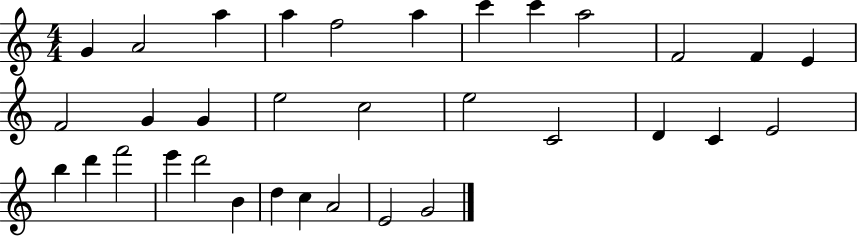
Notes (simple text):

G4/q A4/h A5/q A5/q F5/h A5/q C6/q C6/q A5/h F4/h F4/q E4/q F4/h G4/q G4/q E5/h C5/h E5/h C4/h D4/q C4/q E4/h B5/q D6/q F6/h E6/q D6/h B4/q D5/q C5/q A4/h E4/h G4/h